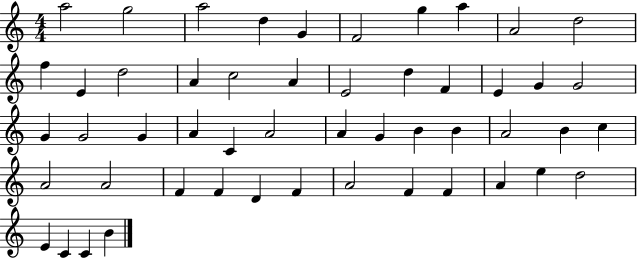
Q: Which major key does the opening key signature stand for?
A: C major